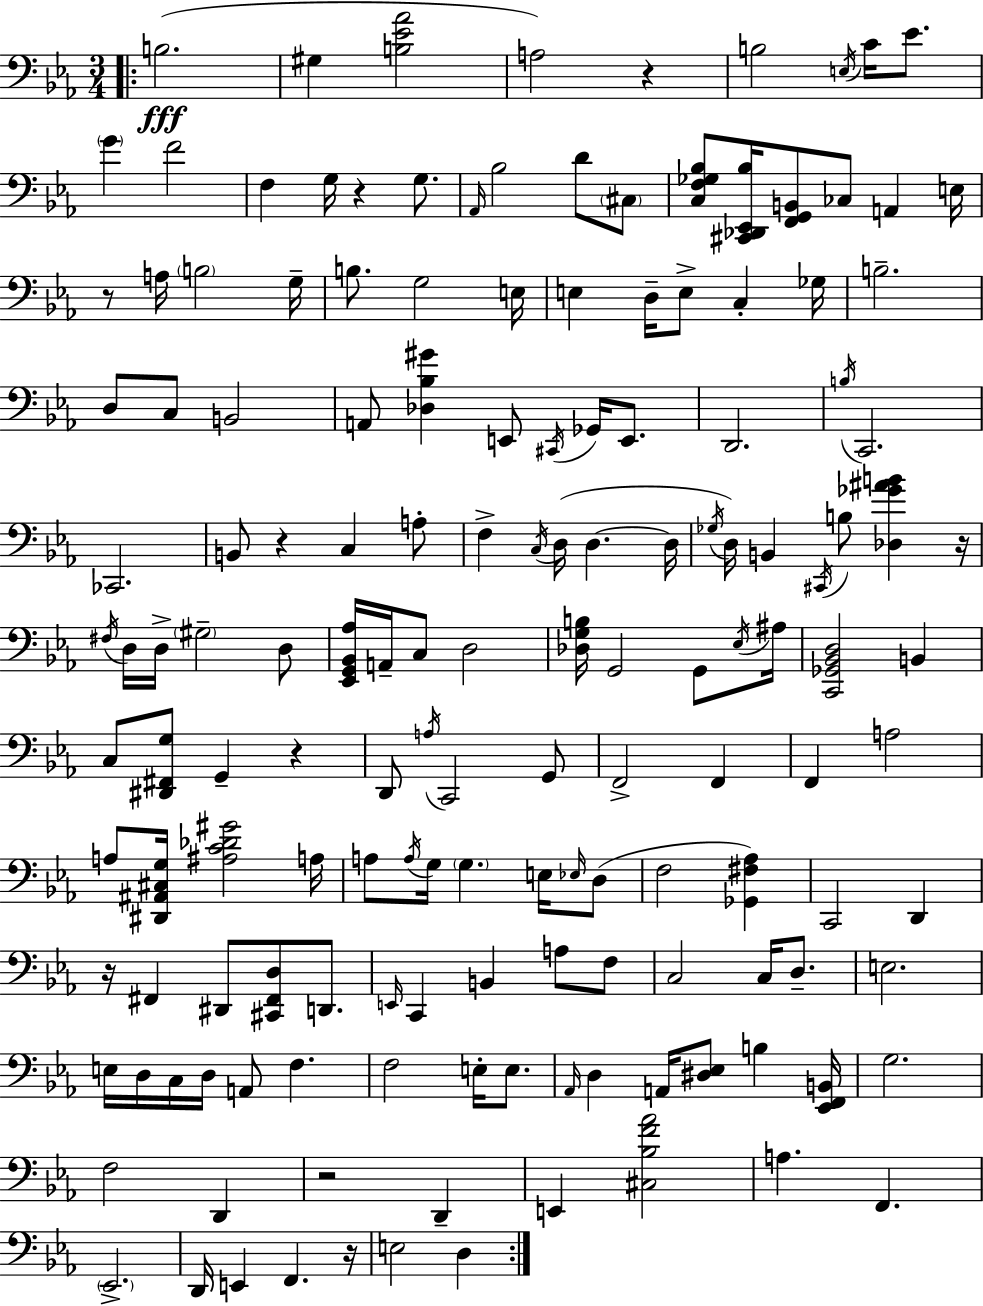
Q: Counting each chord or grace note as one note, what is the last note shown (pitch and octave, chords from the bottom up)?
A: D3